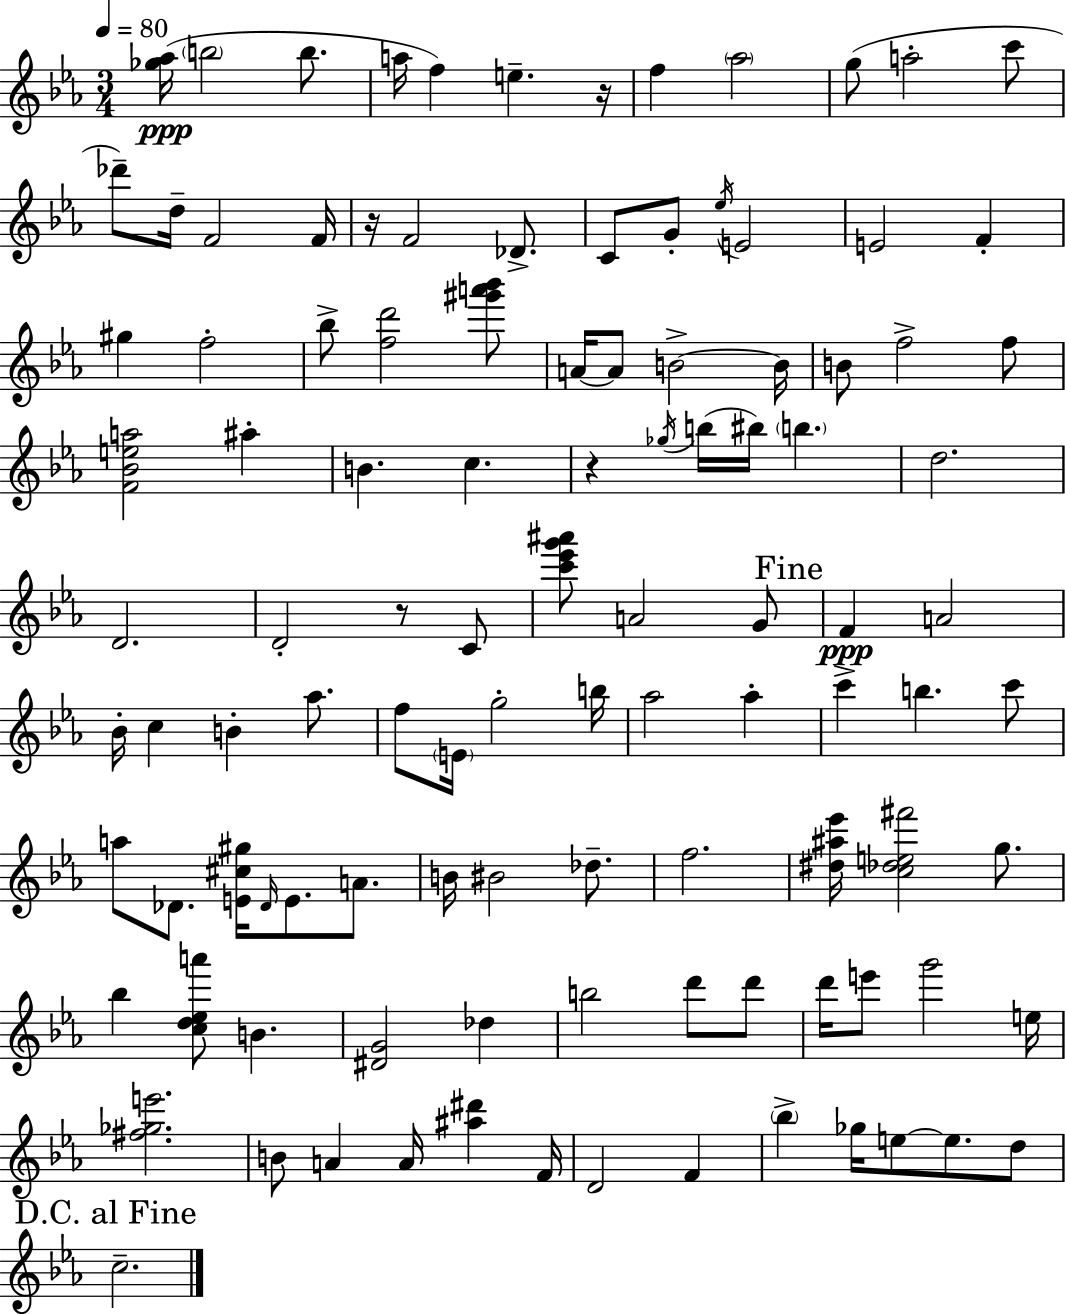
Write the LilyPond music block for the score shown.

{
  \clef treble
  \numericTimeSignature
  \time 3/4
  \key c \minor
  \tempo 4 = 80
  <ges'' aes''>16(\ppp \parenthesize b''2 b''8. | a''16 f''4) e''4.-- r16 | f''4 \parenthesize aes''2 | g''8( a''2-. c'''8 | \break des'''8--) d''16-- f'2 f'16 | r16 f'2 des'8.-> | c'8 g'8-. \acciaccatura { ees''16 } e'2 | e'2 f'4-. | \break gis''4 f''2-. | bes''8-> <f'' d'''>2 <gis''' a''' bes'''>8 | a'16~ a'8 b'2->~ b'16 | b'8 f''2-> f''8 | \break <f' bes' e'' a''>2 ais''4-. | b'4. c''4. | r4 \acciaccatura { ges''16 }( b''16 bis''16) \parenthesize b''4. | d''2. | \break d'2. | d'2-. r8 c'8 | <c''' ees''' g''' ais'''>8 a'2 g'8 | \once \override Score.RehearsalMark.break-visibility = #begin-of-line-invisible \once \override Score.RehearsalMark.self-alignment-X = #RIGHT \mark "Fine" f'4\ppp a'2 | \break bes'16-. c''4 b'4-. aes''8. | f''8 \parenthesize e'16 g''2-. b''16 | aes''2 aes''4-. | c'''4-> b''4. c'''8 | \break a''8 des'8. <e' cis'' gis''>16 \grace { des'16 } e'8. a'8. | b'16 bis'2 des''8.-- | f''2. | <dis'' ais'' ees'''>16 <c'' des'' e'' fis'''>2 g''8. | \break bes''4 <c'' d'' ees'' a'''>8 b'4. | <dis' g'>2 des''4 | b''2 d'''8 d'''8 | d'''16 e'''8 g'''2 e''16 | \break <fis'' ges'' e'''>2. | b'8 a'4 a'16 <ais'' dis'''>4 f'16 | d'2 f'4 | \parenthesize bes''4-> ges''16 e''8~ e''8. d''8 | \break c''2.-- | \once \override Score.RehearsalMark.break-visibility = #begin-of-line-invisible \once \override Score.RehearsalMark.self-alignment-X = #RIGHT \mark "D.C. al Fine" \bar "|."
}